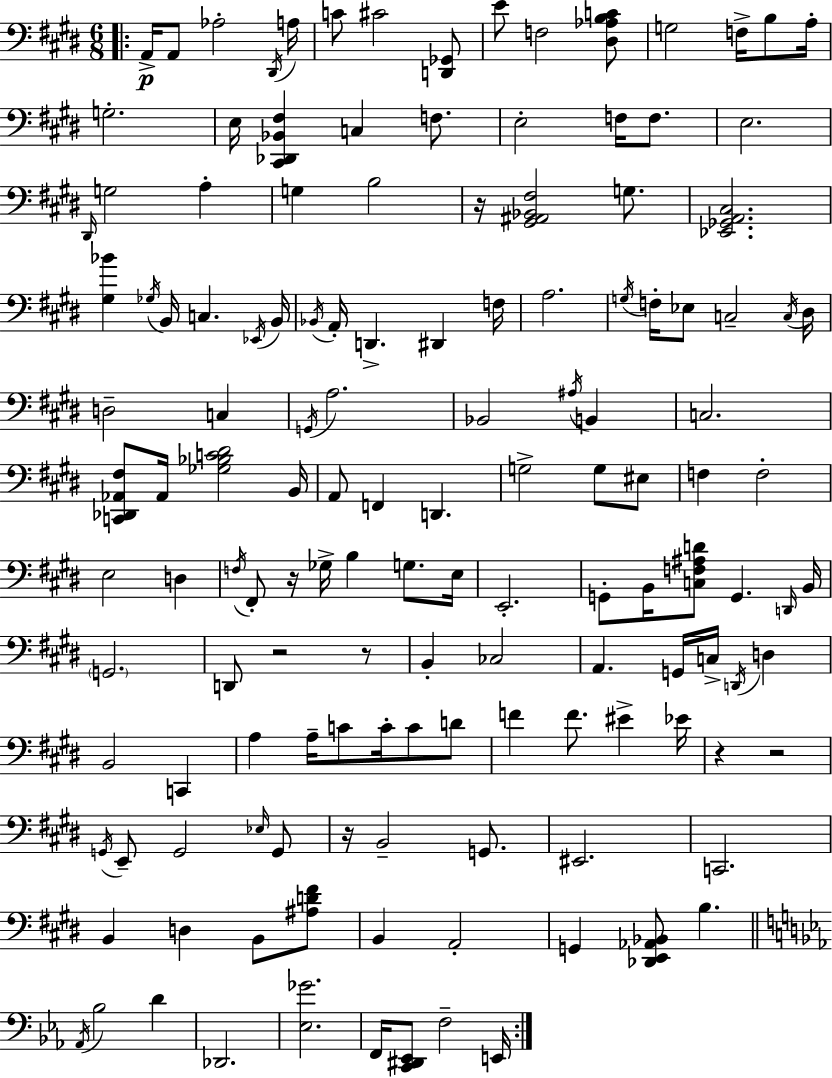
X:1
T:
M:6/8
L:1/8
K:E clef=bass
|: !p!!accent!A,,/2 A,, ._A,4 {/D,,/2} =A,/2 | =C ^C4 [=D,,_G,,] | E =F,4 [D,_A,B,=C] | =G,4 !accent!=F,/2 B, .A,/2 |
.=G,6 | E,/2 [C,,_D,,_B,,F,]2 =C,2 =F,3/2 | .E,4 =F,/2 =F,3/2 | E,6 |
{D,,/2} =G,4 .A,2 | =G,2 B,4 | z/2 [G,,^A,,_B,,F,]4 =G,3/2 | [_E,,_G,,A,,C,]6 |
[G,_B]2 {/_G,/2} =B,,/2 =C,3 {/_E,,/2} =B,,/2 | {/_B,,/2} .A,,/2 !accent!=D,,3 ^D,,2 =F,/2 | A,6 | {/=G,/2} .=F,/2 _E, !tenuto!=C,4 {/=C,/2} D,/2 |
!tenuto!=D,4 =C,2 | {/=G,,/2} A,6 | _B,,4 {/^A,/2} =B,,2 | =C,6 |
[=C,,_D,,_A,,F,] _A,,/2 [_G,_B,=C^D]4 =B,,/2 | A,, =F,,2 =D,,3 | !accent!=G,4 =G, ^E, | =F,2 .=F,4 |
E,4 =D,2 | {/=F,/2} .^F,, z/2 !accent!_G,/2 B,2 =G,3/2 E,/2 | .E,,6 | .=G,, B,,/2 [=C,=F,^A,=D] =G,,3 {=D,,/2} B,,/2 |
=G,,6 | =D,, z4 z | .B,,2 _C,4 | A,,3 =G,,/2 !accent!=C,/2 {/=D,,/2} =D,2 |
B,,4 =C,,2 | A,2 !tenuto!A,/2 =C .=C/2 =C =D | =F2 =F3/2 !accent!^E2 _E/2 | z2 z4 |
{/=G,,/2} !tenuto!E,, =G,,4 {_E,/2} =G,, | z/2 !tenuto!B,,4 =G,,3/2 | ^E,,6 | =C,,6 |
B,,2 =D,2 B,, [^A,=DF] | B,,2 .A,,4 | =G,,2 [_D,,E,,_A,,_B,,] =B,3 ||
K:Cm clef=bass
{/A,,/2} B,4 D2 | _D,,6 | [E,_G]6 | F,,/2 [C,,^D,,E,,] !tenuto!F,4 =E,,/2 :|